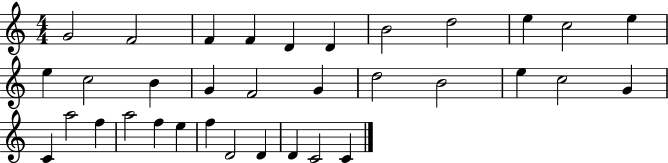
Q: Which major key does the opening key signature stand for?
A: C major